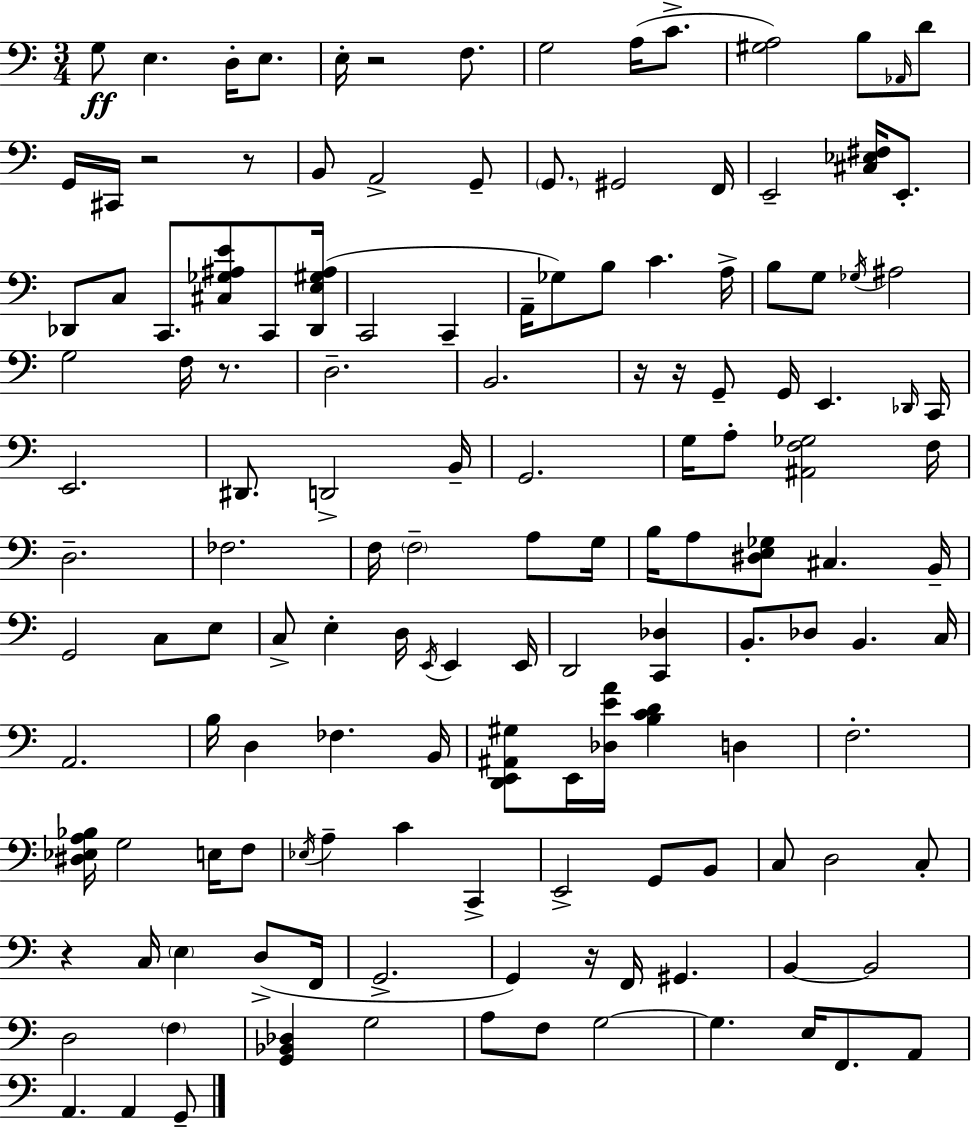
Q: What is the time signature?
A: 3/4